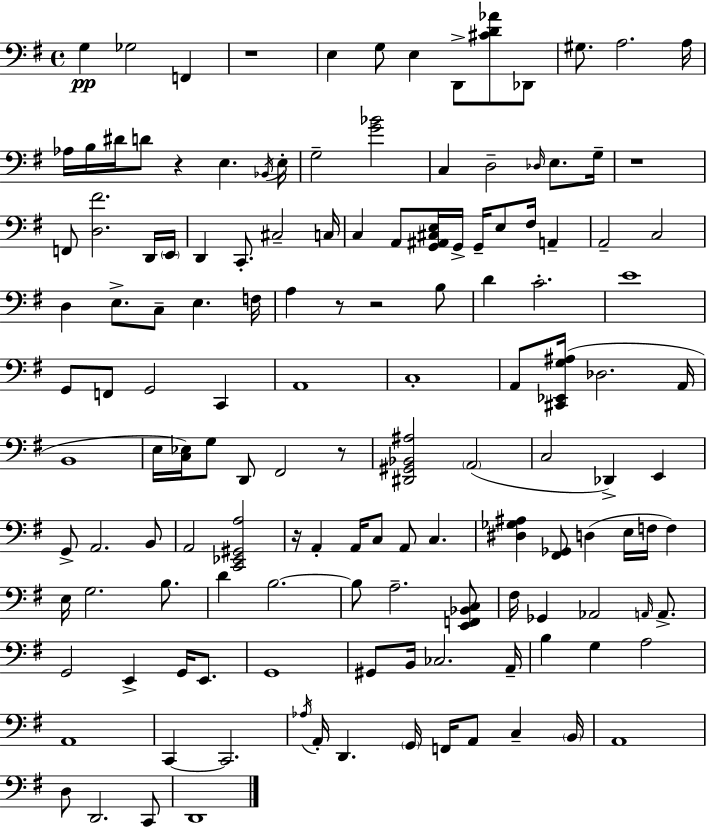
X:1
T:
M:C
L:1/8
K:G clef=bass
!pp!G,2 _G,4 =F,,2 | z8 | E,2 G, E,2 !accent!D,, [^CD_A] _D,, | ^G,3/2 A,6 A,/2 |
_A,/2 B,/2 ^D/2 =D z2 E,3 {/_B,,/2} .E,/2 | !tenuto!G,4 [G_B]4 | C,2 !tenuto!D,4 {_D,/2} E,3/2 !tenuto!G,/2 | z8 |
=F,, [D,^F]6 D,,/2 E,,/2 | D,,2 .C,,3/2 !tenuto!^C,4 =C,/2 | C,2 A,, [G,,^A,,^C,E,]/2 !accent!G,,/2 !tenuto!G,,/2 E, F,/2 !tenuto!=A,,2 | !tenuto!A,,4 C,4 |
D,2 !accent!E,3/2 !tenuto!C, E,3 =F,/2 | A,2 z z4 B, | D2 .C6 | E8 |
G,, =F,, G,,4 C,,2 | A,,8 | .C,8 | A,, ([^C,,_E,,G,^A,]/2 _D,6 =A,,/2 |
B,,8 | E,/2 [C,_E,]/2) G, D,, F,,4 z | [^D,,^G,,_B,,^A,]4 (=A,,4 | C,4 !accent!_D,,2) E,,2 |
!accent!G,, A,,6 B,, | A,,4 [C,,_E,,^G,,A,]4 | z/2 .A,,2 A,,/2 C, A,, C,3 | [^D,_G,^A,]2 [F,,_G,,] (=D,2 E,/2 =F,/2 =F,2) |
E,/2 G,6 B,3/2 | D2 B,6- | B, !tenuto!A,6 [E,,=F,,_B,,C,] | F,/2 _G,,2 _A,,4 {=A,,/2} !accent!=A,,3/2 |
G,,4 !accent!E,,2 G,,/2 E,,3/2 | G,,8 | ^G,, B,,/2 _C,6 !tenuto!A,,/2 | B,2 G,2 A,4 |
A,,8 | C,,2- C,,6 | {/_A,/2} .=A,,/2 D,,3 G,,/2 =F,,/2 =A,, !tenuto!C,2 B,,/2 | A,,8 |
D, D,,6 C,, | D,,8 |]